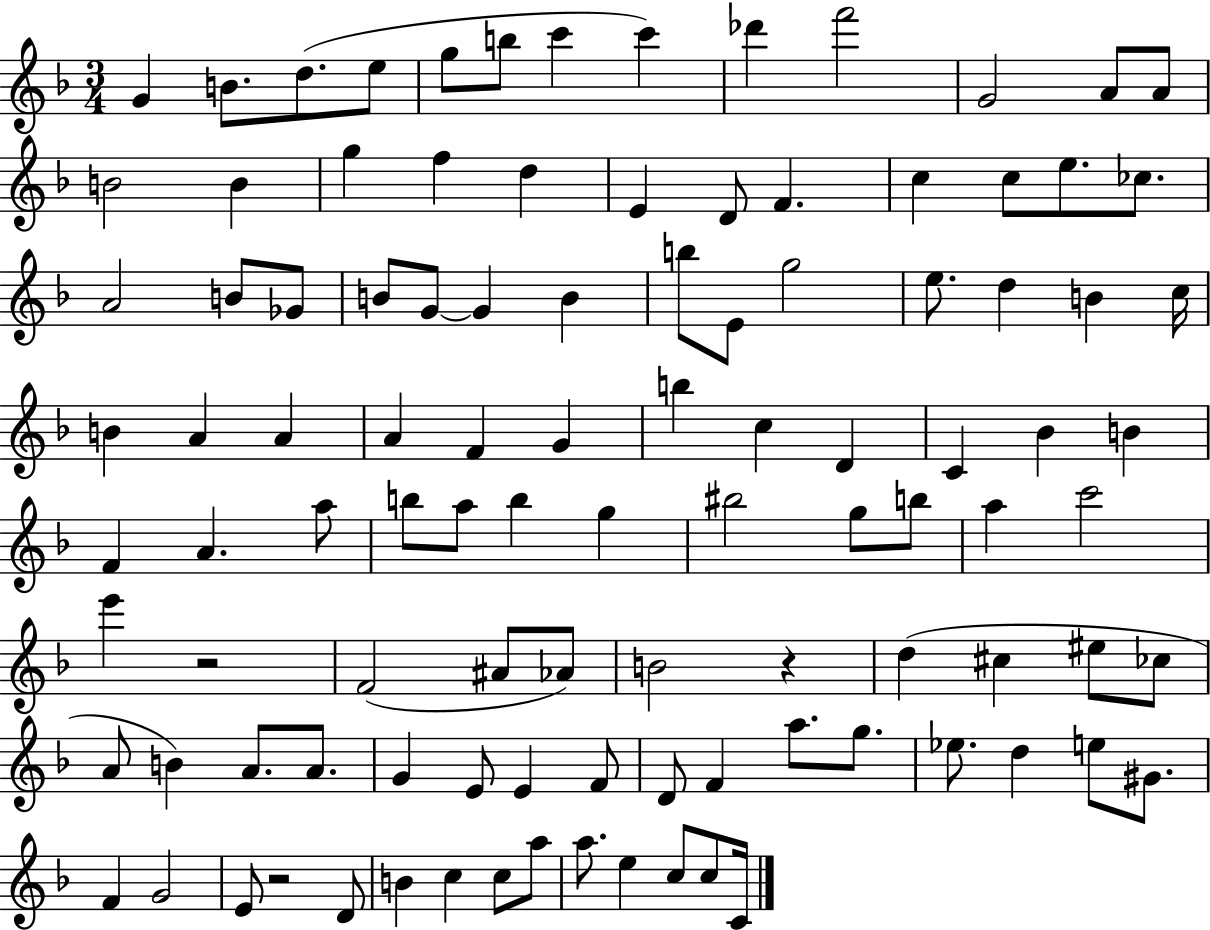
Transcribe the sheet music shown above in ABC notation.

X:1
T:
M:3/4
L:1/8
K:F
G2 =B3/2 (d3/2 e | g =b c'2 c'2) | _d'2 f'4 | G4 A A |
=B4 =B2 | g2 f2 d2 | E2 D F3 | c2 c e3/2 _c3/2 |
A4 =B _G | =B G- G2 =B2 | =b E g4 | e3/2 d2 =B2 c/2 |
=B2 A2 A2 | A2 F2 G2 | =b2 c2 D2 | C2 B2 =B2 |
F2 A3 a | =b a =b2 g2 | ^b4 g =b | a2 c'4 |
e'2 z4 | (F4 ^A _A) | =B4 z2 | (d2 ^c2 ^e _c |
A =B2) A3/2 A3/2 | G2 E E2 F | D F2 a3/2 g3/2 | _e3/2 d2 =e ^G3/2 |
F2 G4 | E z4 D | =B2 c2 c a | a3/2 e2 c c C/2 |]